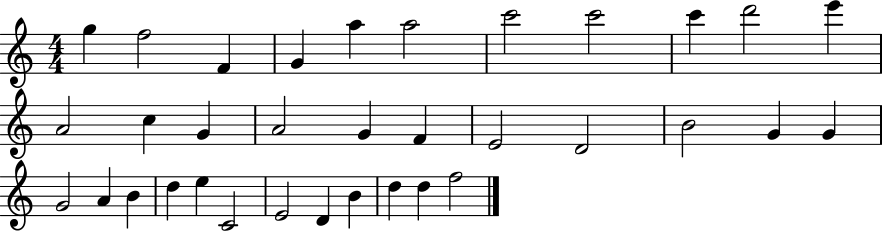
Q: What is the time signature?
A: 4/4